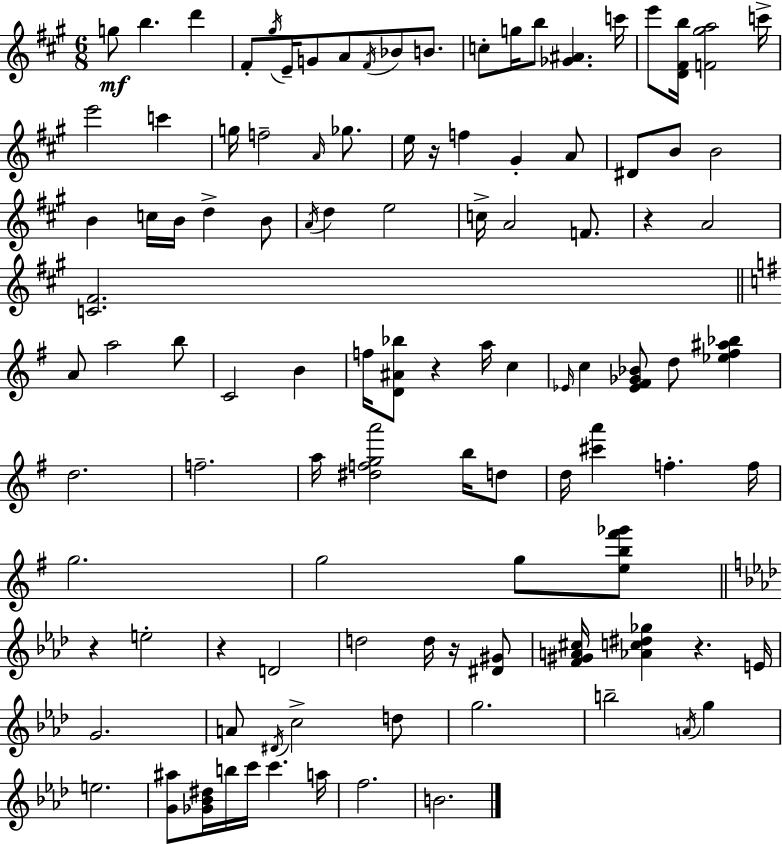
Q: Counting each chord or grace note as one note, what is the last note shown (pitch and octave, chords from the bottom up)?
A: B4